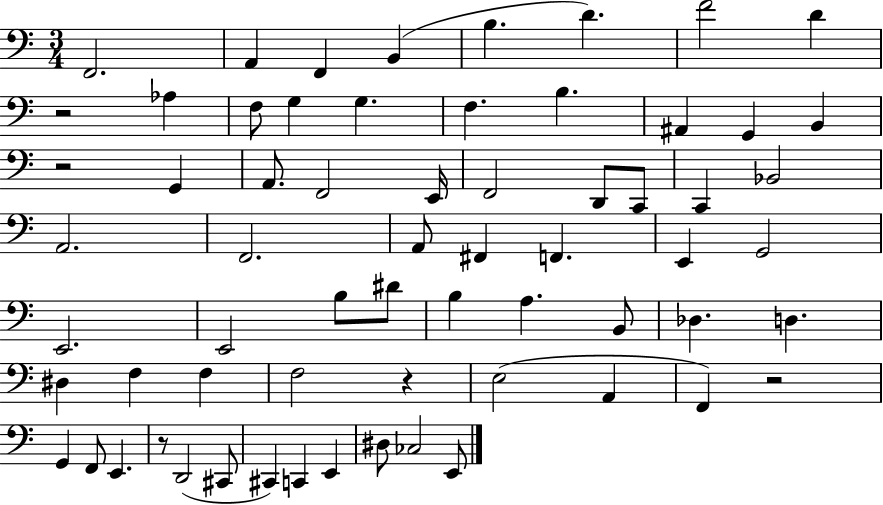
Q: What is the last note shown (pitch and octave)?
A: E2